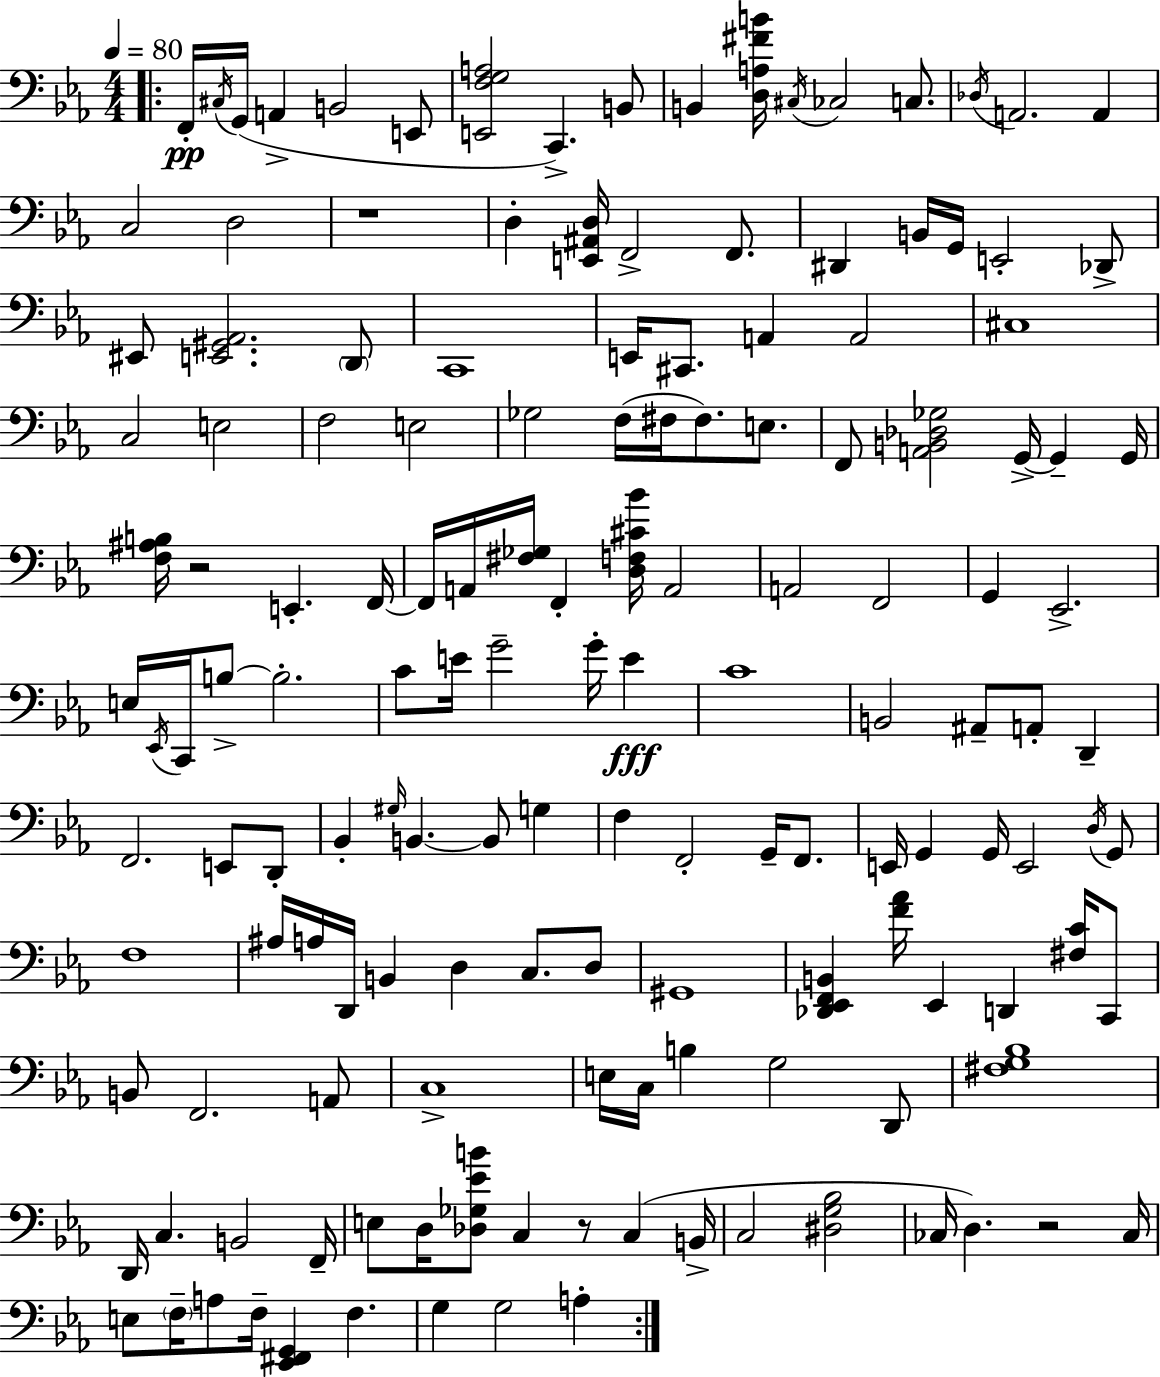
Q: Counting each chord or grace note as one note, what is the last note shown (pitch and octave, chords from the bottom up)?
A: A3